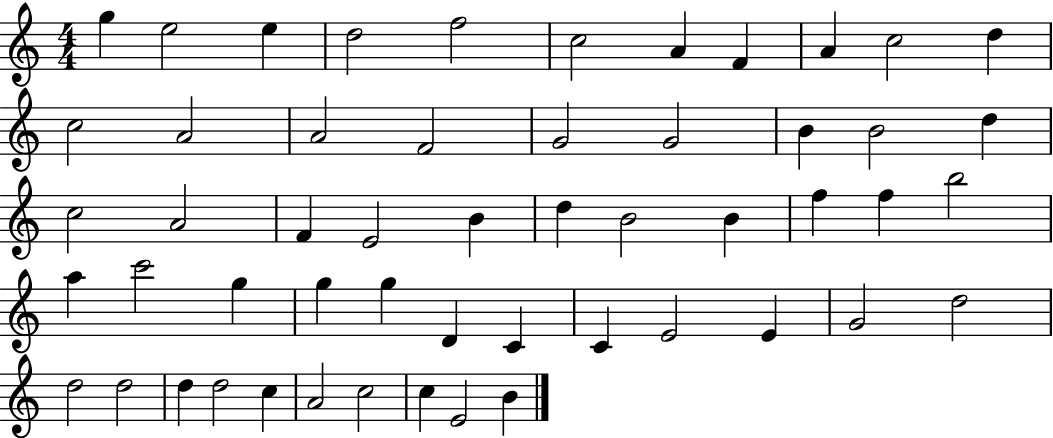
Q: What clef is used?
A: treble